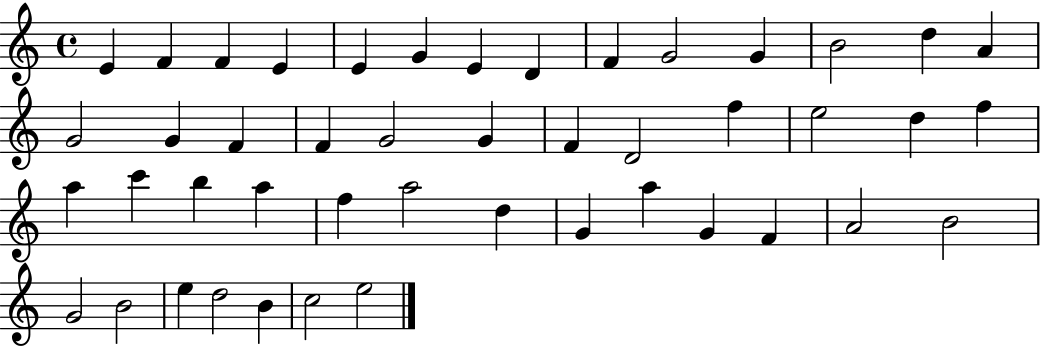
{
  \clef treble
  \time 4/4
  \defaultTimeSignature
  \key c \major
  e'4 f'4 f'4 e'4 | e'4 g'4 e'4 d'4 | f'4 g'2 g'4 | b'2 d''4 a'4 | \break g'2 g'4 f'4 | f'4 g'2 g'4 | f'4 d'2 f''4 | e''2 d''4 f''4 | \break a''4 c'''4 b''4 a''4 | f''4 a''2 d''4 | g'4 a''4 g'4 f'4 | a'2 b'2 | \break g'2 b'2 | e''4 d''2 b'4 | c''2 e''2 | \bar "|."
}